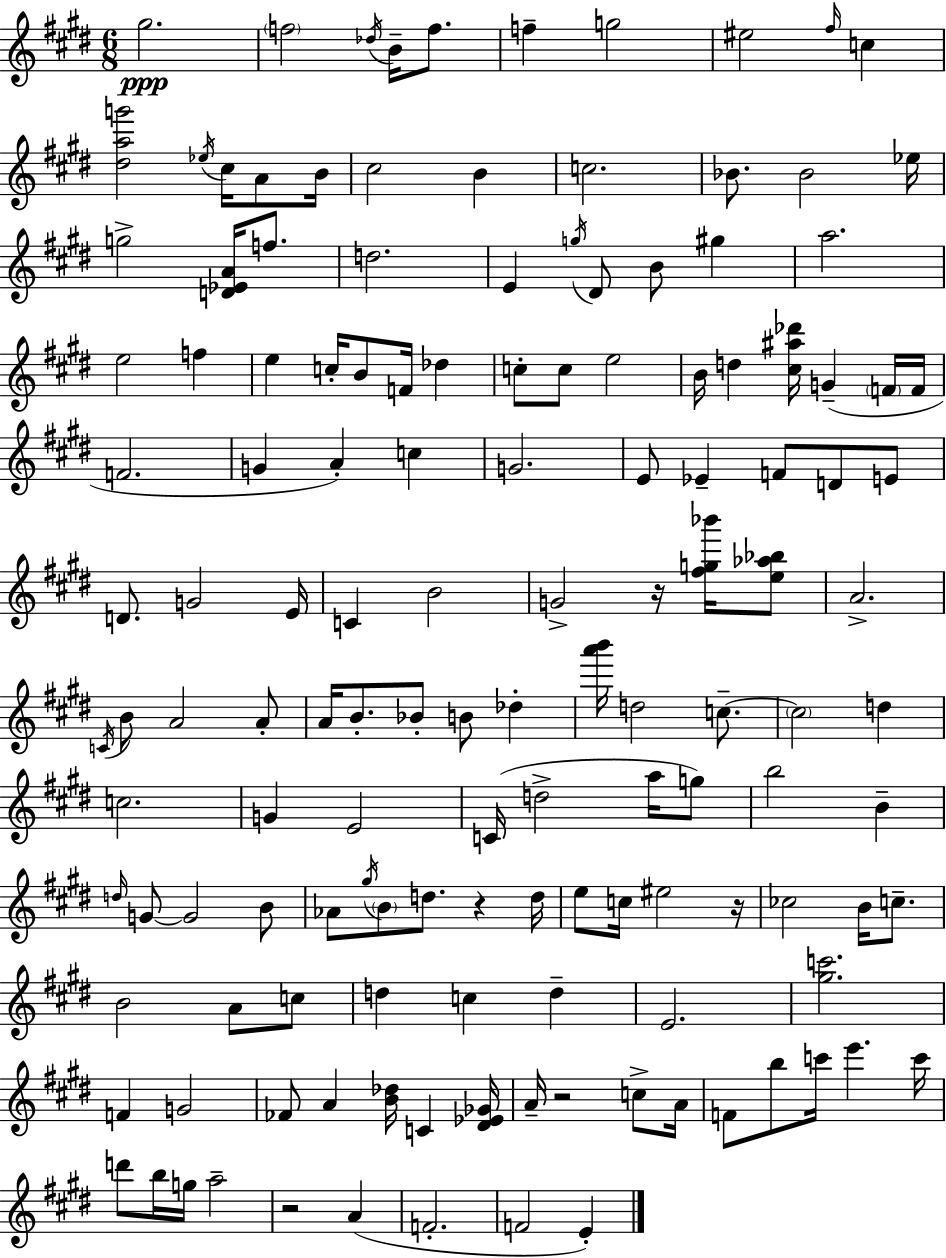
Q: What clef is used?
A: treble